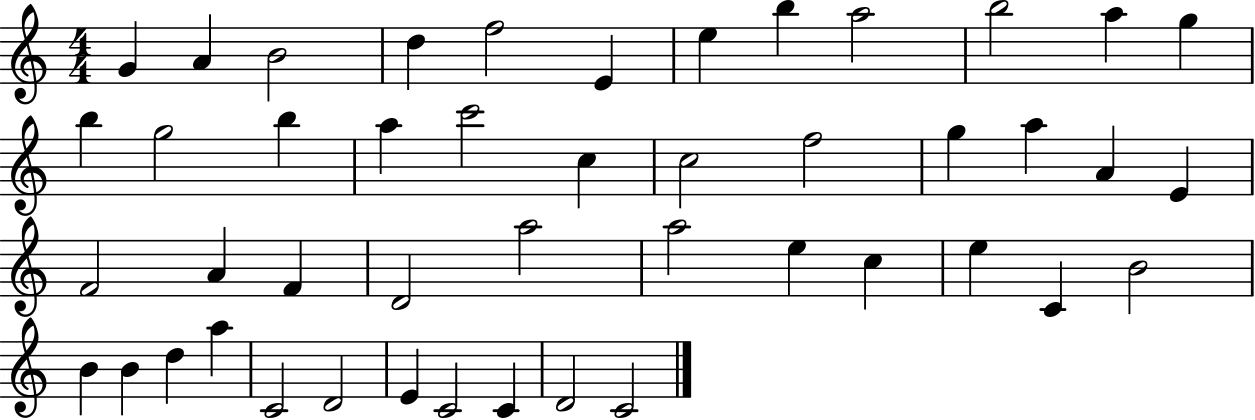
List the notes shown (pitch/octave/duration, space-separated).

G4/q A4/q B4/h D5/q F5/h E4/q E5/q B5/q A5/h B5/h A5/q G5/q B5/q G5/h B5/q A5/q C6/h C5/q C5/h F5/h G5/q A5/q A4/q E4/q F4/h A4/q F4/q D4/h A5/h A5/h E5/q C5/q E5/q C4/q B4/h B4/q B4/q D5/q A5/q C4/h D4/h E4/q C4/h C4/q D4/h C4/h